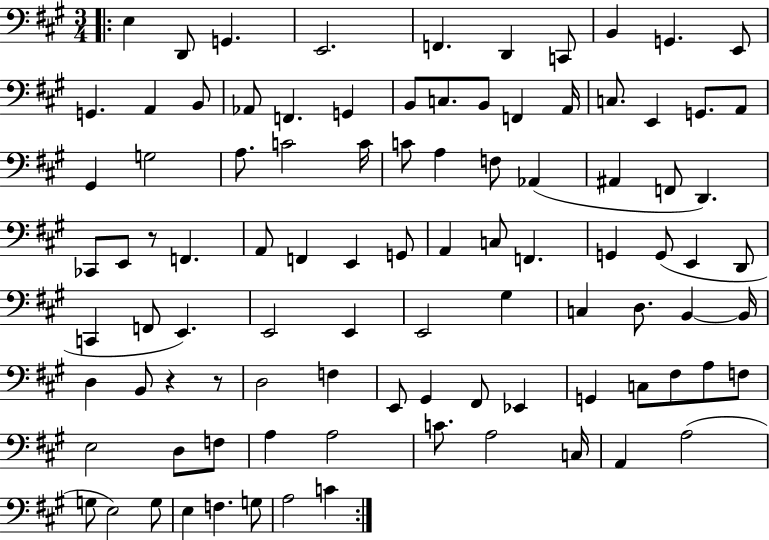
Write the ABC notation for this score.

X:1
T:
M:3/4
L:1/8
K:A clef=bass
|: E,2 D,, =G,,3 | E,,6 | =F,,3 D,,2 =C,, | B,,2 =G,,3 E,, |
=G,,3 A,,2 B,, | _A,, =F,,3 =G,,2 | B,, =C,3/2 B,, =F,,2 A,,/2 | =C,3/2 E,,2 =G,,3/2 A,, |
G,,2 =G,4 | A,3/2 =C4 =C/2 | =C A,2 =F, (_A,,2 | ^A,,2 =F,, D,,3) |
_C,, E,, z =F,,3 | A,, =F,,2 E,,2 =G,, | A,,2 =C, =F,,3 | =G,,2 (=G,, E,,2 D,, |
=C,,2 =F,, E,,3) | E,,4 E,,2 | E,,4 G,2 | =C,2 D,3/2 B,,2- B,,/2 |
D,2 B,, z2 z | D,4 =F,2 | E,, G,,2 F,, _E,,2 | =G,,2 =C, F, A, =F, |
E,4 D, =F, | A,2 A,4 | =C3/2 A,4 =C,/2 | A,,2 (A,4 |
=G, E,4) =G, | E,2 =F,3 =G, | A,4 =C2 :|